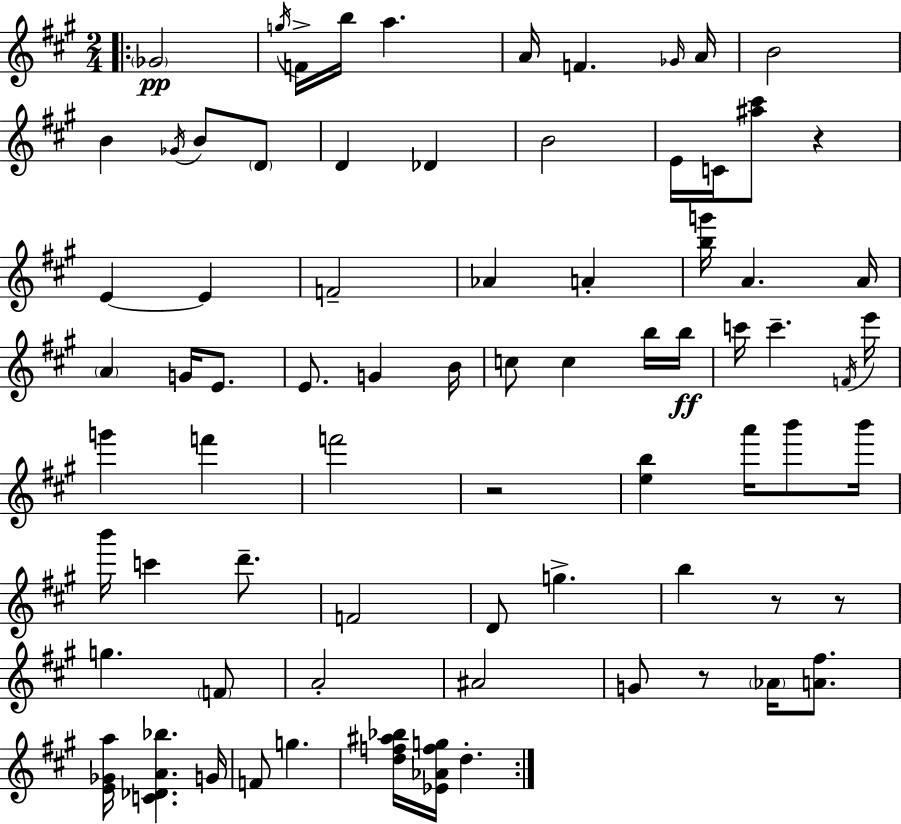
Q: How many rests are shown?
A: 5